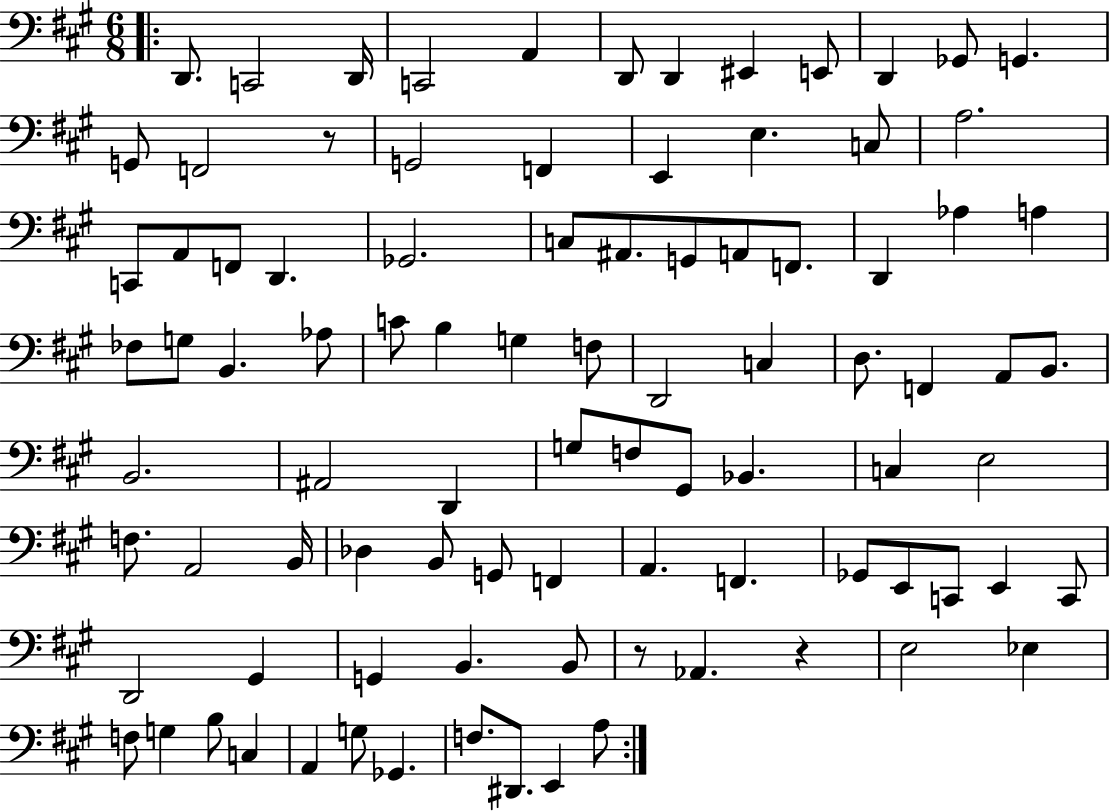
X:1
T:
M:6/8
L:1/8
K:A clef=bass
|: D,,3/2 =C,,4 D,,/2 | =C,,4 A,,2 | D,, D,,2 ^E,,2 =E,, | D,,2 _G,, =G,,3 |
=G,, =F,,4 z | =G,,4 =F,,2 | E,,2 E,3 =C, | A,6 |
=C,, A,, =F,, D,,3 | _G,,6 | =C, ^A,,3/2 =G,, =A,, =F,,3/2 | D,,2 _A,2 =A,2 |
_F, =G, B,,3 _A, | =C B,2 =G,2 =F, | D,,4 =C,2 | D,3/2 =F,,2 A,, B,,3/2 |
B,,6 | ^A,,4 D,,2 | =G, =F, ^G,, _B,,3 | =C,2 E,4 |
=F,3/2 A,,4 B,,/2 | _D,2 B,, =G,, =F,,2 | A,,3 =F,,3 | _G,, E,, =C,, E,,2 =C,, |
D,,4 G,,2 | =G,,2 B,,3 B,, | z _A,,3 z2 | E,4 _E,2 |
=F, =G,2 B, =C,2 | A,,2 =G, _G,,3 | =F,3/2 ^D,,3/2 E,,2 A, :|